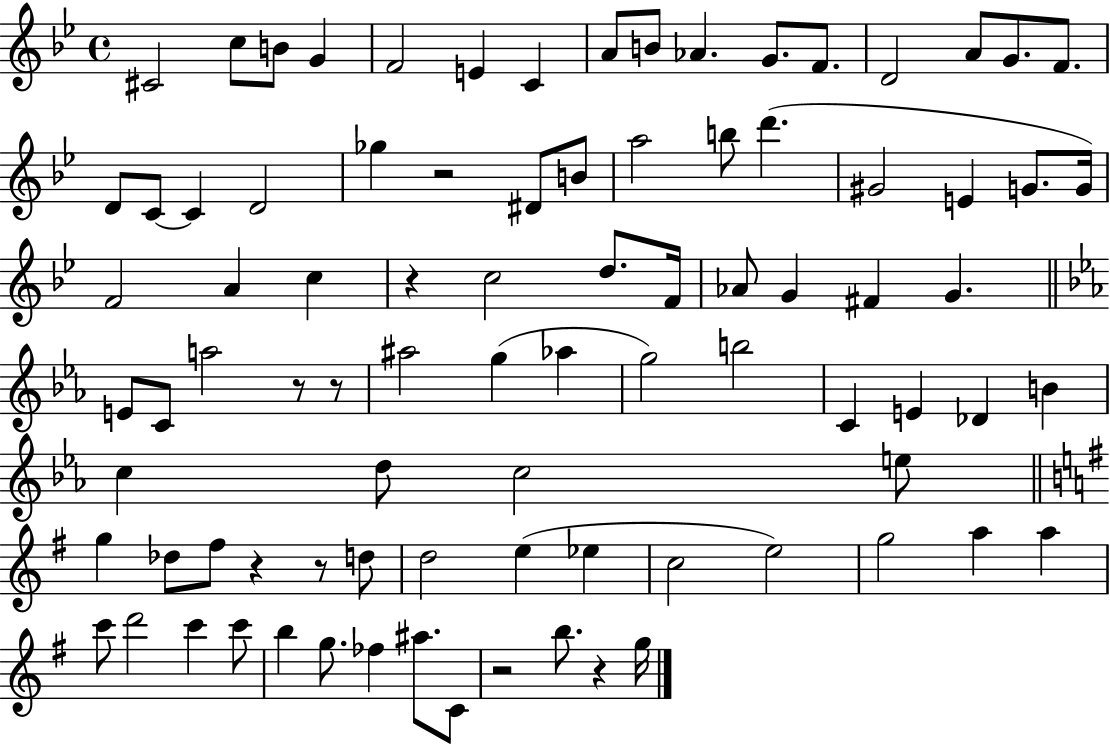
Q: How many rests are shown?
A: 8